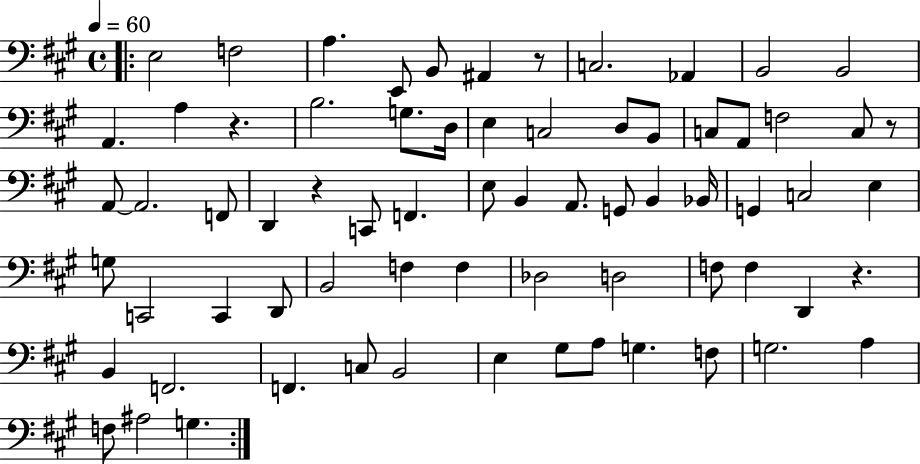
{
  \clef bass
  \time 4/4
  \defaultTimeSignature
  \key a \major
  \tempo 4 = 60
  \repeat volta 2 { \bar ".|:" e2 f2 | a4. e,8 b,8 ais,4 r8 | c2. aes,4 | b,2 b,2 | \break a,4. a4 r4. | b2. g8. d16 | e4 c2 d8 b,8 | c8 a,8 f2 c8 r8 | \break a,8~ a,2. f,8 | d,4 r4 c,8 f,4. | e8 b,4 a,8. g,8 b,4 bes,16 | g,4 c2 e4 | \break g8 c,2 c,4 d,8 | b,2 f4 f4 | des2 d2 | f8 f4 d,4 r4. | \break b,4 f,2. | f,4. c8 b,2 | e4 gis8 a8 g4. f8 | g2. a4 | \break f8 ais2 g4. | }
}